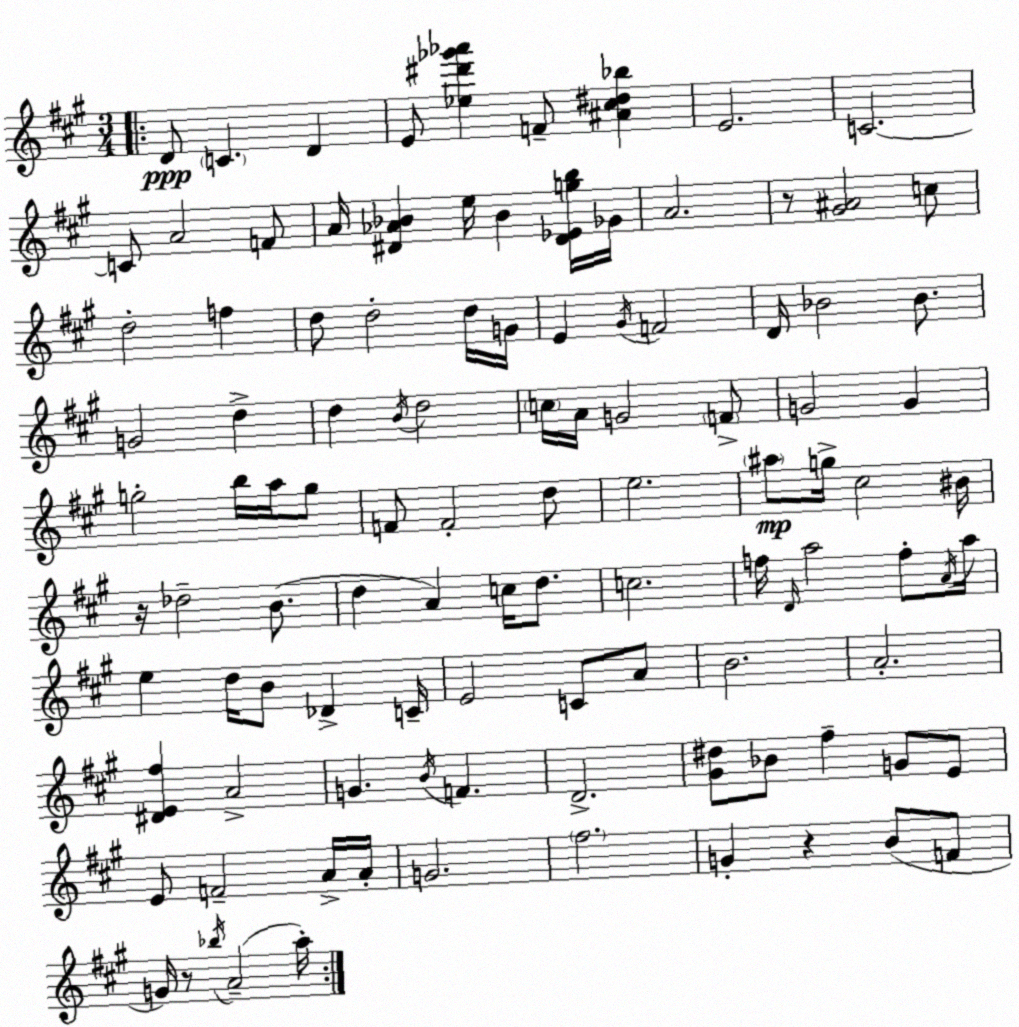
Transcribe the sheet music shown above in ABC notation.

X:1
T:
M:3/4
L:1/8
K:A
|: !ppp!D =C3 D2 | E [_e^d'_g'_a']2 !tenuto!=F [^Ac^d_b]2 | E6 | =C6- |
=C A4 =F | A/2 [^D_A_B]2 e/2 _B2 [^D_E=g=b]/2 _G/2 | A6 | z [G^A]4 =c |
.d4 =f2 | d .d4 d/2 =G/2 | E2 {/G/2} =F4 | D/2 _B4 _B3/2 |
=G4 !accent!d2 | d2 {/B/2} d4 | =c/2 A/2 =G4 !accent!=F | =G4 =G2 |
.=g4 b/2 a/2 =g | =F .=F4 d | e6 | !mp!^a !accent!=g/2 c4 ^B/2 |
z/2 !tenuto!_d4 (B3/2 | d2 A2) =c/2 d3/2 | =c6 | =f/2 {D/2} a4 .=f {/A/2} a/2 |
e2 d/2 B !accent!_D2 !tenuto!=C/2 | E4 =C A | B6 | .A6 |
[^DEf]2 !accent!A4 | =G3 {/B/2} =F3 | !accent!D6 | [G^d] _B !tenuto!f2 =G E |
E !tenuto!=F4 !accent!A/2 .A/2 | =G6 | f6 | .=G2 z2 (B =F |
=G/2) z {/_b/2} (!tenuto!A4 .a/2) :|